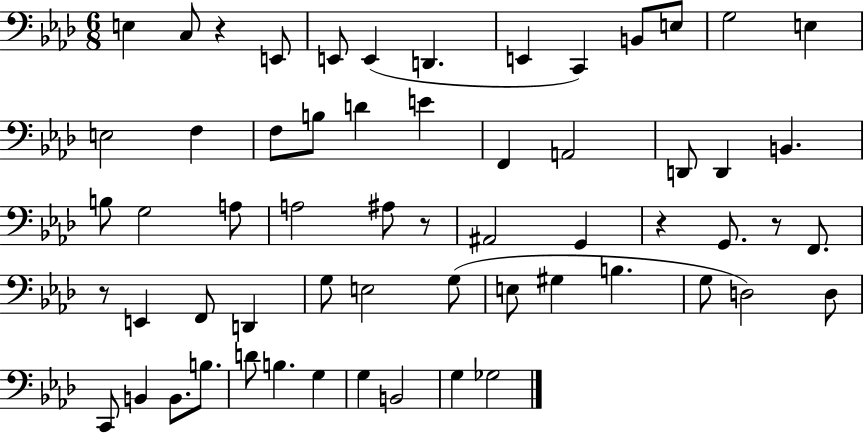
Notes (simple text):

E3/q C3/e R/q E2/e E2/e E2/q D2/q. E2/q C2/q B2/e E3/e G3/h E3/q E3/h F3/q F3/e B3/e D4/q E4/q F2/q A2/h D2/e D2/q B2/q. B3/e G3/h A3/e A3/h A#3/e R/e A#2/h G2/q R/q G2/e. R/e F2/e. R/e E2/q F2/e D2/q G3/e E3/h G3/e E3/e G#3/q B3/q. G3/e D3/h D3/e C2/e B2/q B2/e. B3/e. D4/e B3/q. G3/q G3/q B2/h G3/q Gb3/h